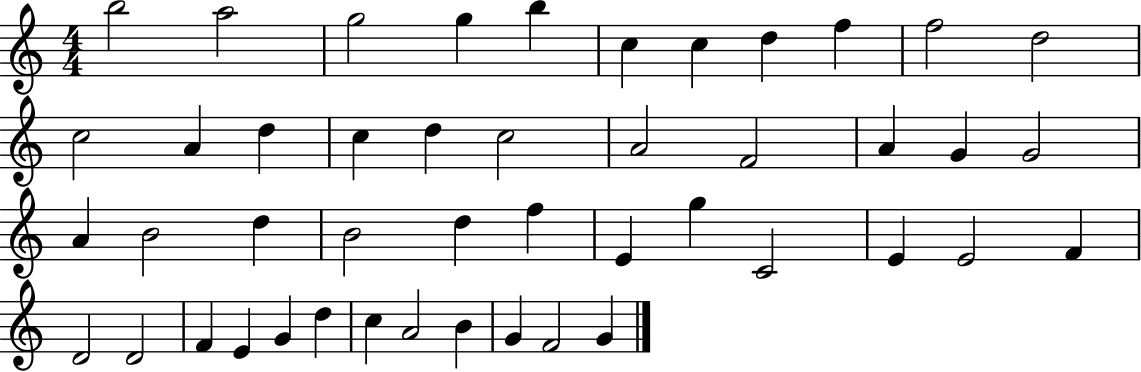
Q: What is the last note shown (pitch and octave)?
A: G4